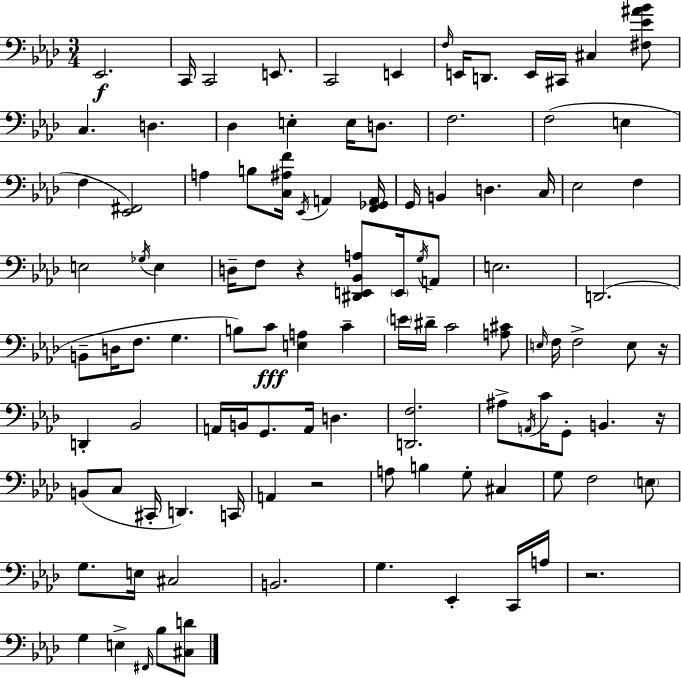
{
  \clef bass
  \numericTimeSignature
  \time 3/4
  \key aes \major
  ees,2.\f | c,16 c,2 e,8. | c,2 e,4 | \grace { f16 } e,16 d,8. e,16 cis,16 cis4 <fis ees' ais' bes'>8 | \break c4. d4. | des4 e4-. e16 d8. | f2. | f2( e4 | \break f4 <ees, fis,>2) | a4 b8 <c ais f'>16 \acciaccatura { ees,16 } a,4 <f, ges, a,>16 | g,16 b,4 d4. c16 | ees2 f4 | \break e2 \acciaccatura { ges16 } e4 | d16-- f8 r4 <dis, e, bes, a>8 \parenthesize e,16 \acciaccatura { g16 } a,8 | e2. | d,2.( | \break b,8-- d16 f8. g4. | b8) c'8\fff <e a>4 c'4-- | \parenthesize e'16 dis'16-- c'2 <a cis'>8 | \grace { e16 } f16 f2-> e8 r16 | \break d,4-. bes,2 | a,16 b,16 g,8. a,16 d4. | <d, f>2. | ais8-> \acciaccatura { a,16 } c'16 g,8-. b,4. r16 | \break b,8( c8 cis,16-. d,4.) c,16 | a,4 r2 | a8 b4 g8-. cis4 | g8 f2 \parenthesize e8 | \break g8. e16 cis2 | b,2. | g4. ees,4-. c,16 a16 | r2. | \break g4 e4-> \grace { fis,16 } bes8 <cis d'>8 | \bar "|."
}